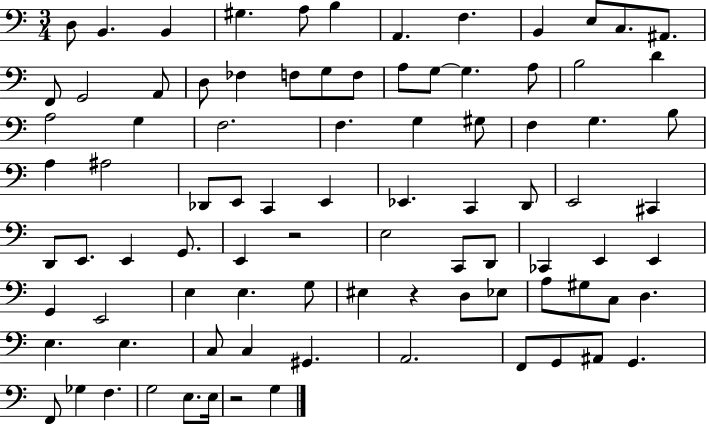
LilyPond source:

{
  \clef bass
  \numericTimeSignature
  \time 3/4
  \key c \major
  d8 b,4. b,4 | gis4. a8 b4 | a,4. f4. | b,4 e8 c8. ais,8. | \break f,8 g,2 a,8 | d8 fes4 f8 g8 f8 | a8 g8~ g4. a8 | b2 d'4 | \break a2 g4 | f2. | f4. g4 gis8 | f4 g4. b8 | \break a4 ais2 | des,8 e,8 c,4 e,4 | ees,4. c,4 d,8 | e,2 cis,4 | \break d,8 e,8. e,4 g,8. | e,4 r2 | e2 c,8 d,8 | ces,4 e,4 e,4 | \break g,4 e,2 | e4 e4. g8 | eis4 r4 d8 ees8 | a8 gis8 c8 d4. | \break e4. e4. | c8 c4 gis,4. | a,2. | f,8 g,8 ais,8 g,4. | \break f,8 ges4 f4. | g2 e8. e16 | r2 g4 | \bar "|."
}